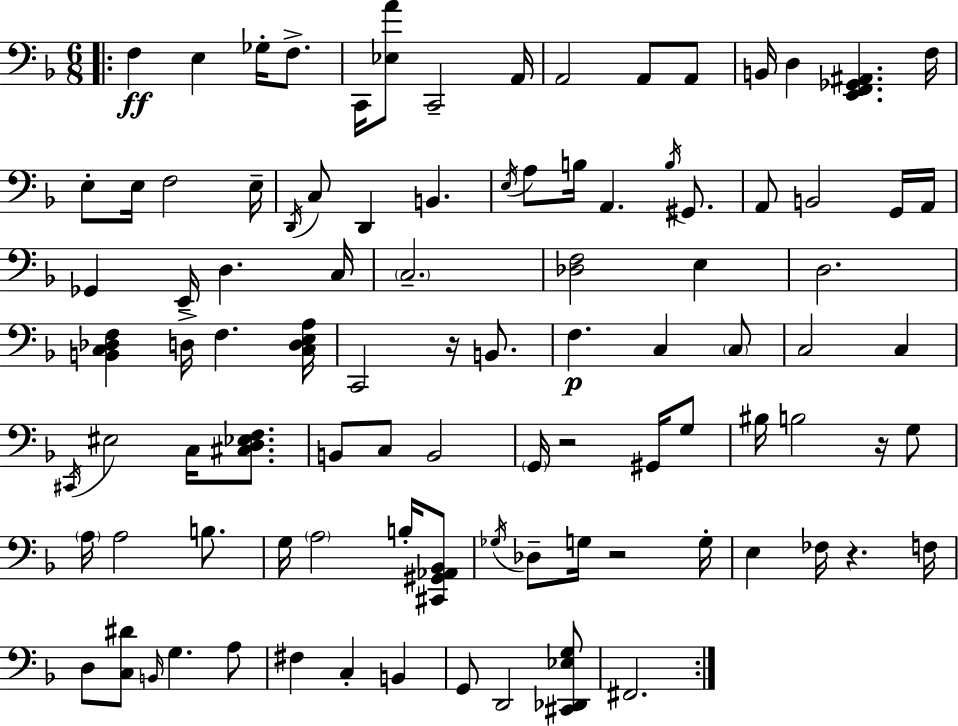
{
  \clef bass
  \numericTimeSignature
  \time 6/8
  \key f \major
  \repeat volta 2 { \bar ".|:" f4\ff e4 ges16-. f8.-> | c,16 <ees a'>8 c,2-- a,16 | a,2 a,8 a,8 | b,16 d4 <e, f, ges, ais,>4. f16 | \break e8-. e16 f2 e16-- | \acciaccatura { d,16 } c8 d,4 b,4. | \acciaccatura { e16 } a8 b16 a,4. \acciaccatura { b16 } gis,8. | a,8 b,2 g,16 a,16 | \break ges,4 e,16-- d4. c16 | \parenthesize c2.-- | <des f>2 e4 | d2. | \break <b, c des f>4 d16-> f4. <c d e a>16 | c,2 r16 b,8. | f4.\p c4 \parenthesize c8 | c2 c4 | \break \acciaccatura { cis,16 } eis2 c16 <cis d ees f>8. | b,8 c8 b,2 | \parenthesize g,16 r2 gis,16 g8 | bis16 b2 r16 g8 | \break \parenthesize a16 a2 b8. | g16 \parenthesize a2 b16-. <cis, gis, aes, bes,>8 | \acciaccatura { ges16 } des8-- g16 r2 g16-. | e4 fes16 r4. f16 | \break d8 <c dis'>8 \grace { b,16 } g4. a8 | fis4 c4-. b,4 | g,8 d,2 <cis, des, ees g>8 | fis,2. | \break }
}